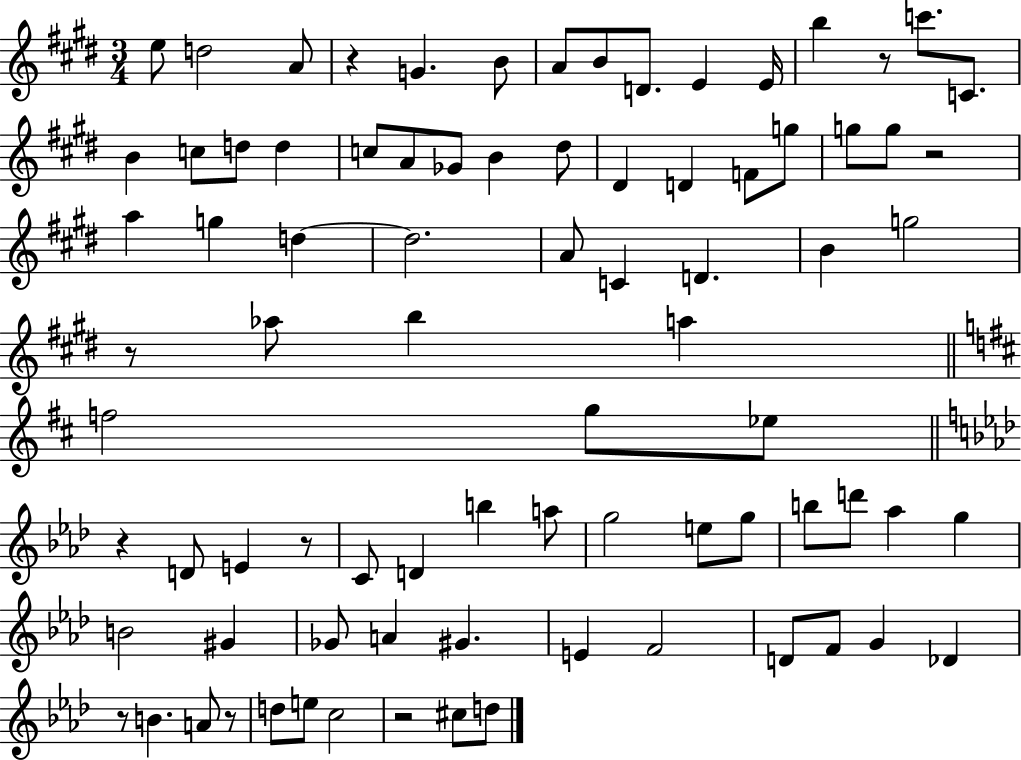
E5/e D5/h A4/e R/q G4/q. B4/e A4/e B4/e D4/e. E4/q E4/s B5/q R/e C6/e. C4/e. B4/q C5/e D5/e D5/q C5/e A4/e Gb4/e B4/q D#5/e D#4/q D4/q F4/e G5/e G5/e G5/e R/h A5/q G5/q D5/q D5/h. A4/e C4/q D4/q. B4/q G5/h R/e Ab5/e B5/q A5/q F5/h G5/e Eb5/e R/q D4/e E4/q R/e C4/e D4/q B5/q A5/e G5/h E5/e G5/e B5/e D6/e Ab5/q G5/q B4/h G#4/q Gb4/e A4/q G#4/q. E4/q F4/h D4/e F4/e G4/q Db4/q R/e B4/q. A4/e R/e D5/e E5/e C5/h R/h C#5/e D5/e